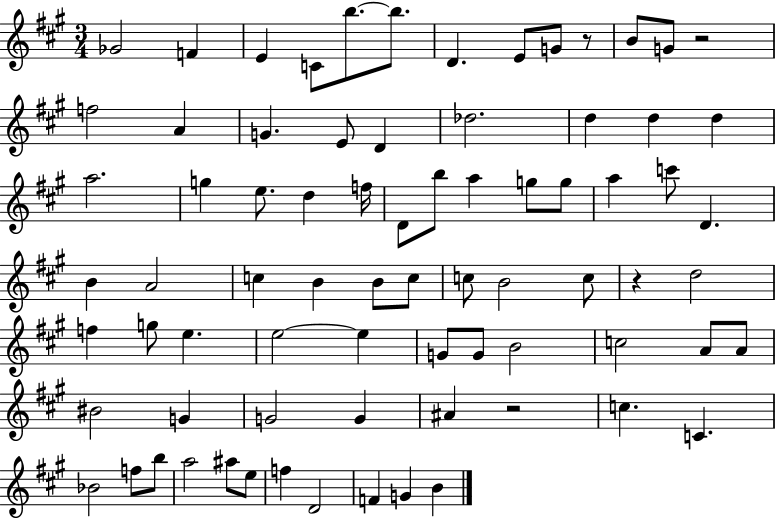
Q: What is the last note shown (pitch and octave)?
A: B4